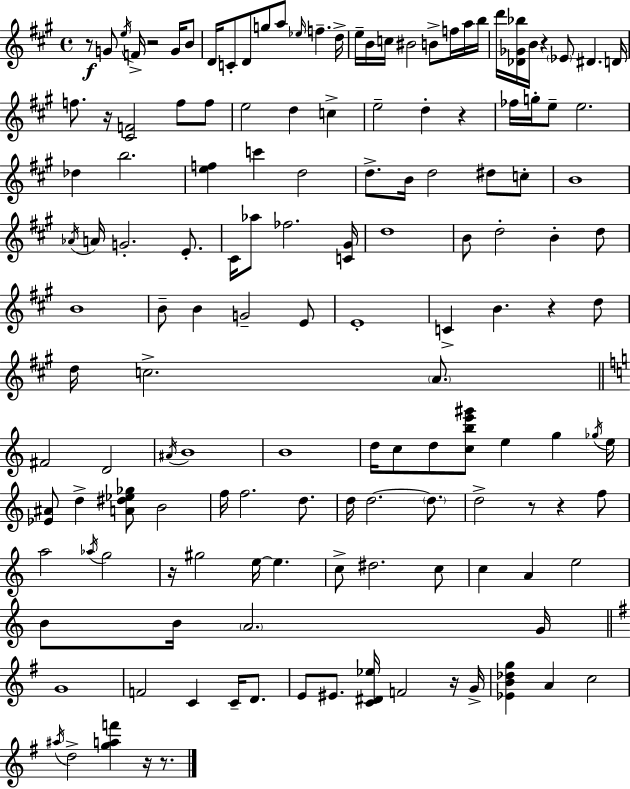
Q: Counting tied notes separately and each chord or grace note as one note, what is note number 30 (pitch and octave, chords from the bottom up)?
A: F5